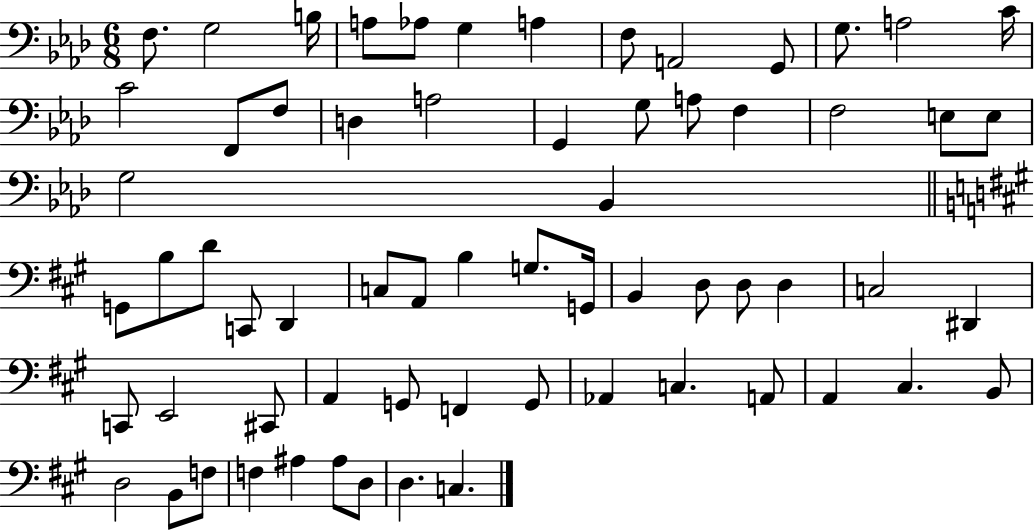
{
  \clef bass
  \numericTimeSignature
  \time 6/8
  \key aes \major
  f8. g2 b16 | a8 aes8 g4 a4 | f8 a,2 g,8 | g8. a2 c'16 | \break c'2 f,8 f8 | d4 a2 | g,4 g8 a8 f4 | f2 e8 e8 | \break g2 bes,4 | \bar "||" \break \key a \major g,8 b8 d'8 c,8 d,4 | c8 a,8 b4 g8. g,16 | b,4 d8 d8 d4 | c2 dis,4 | \break c,8 e,2 cis,8 | a,4 g,8 f,4 g,8 | aes,4 c4. a,8 | a,4 cis4. b,8 | \break d2 b,8 f8 | f4 ais4 ais8 d8 | d4. c4. | \bar "|."
}